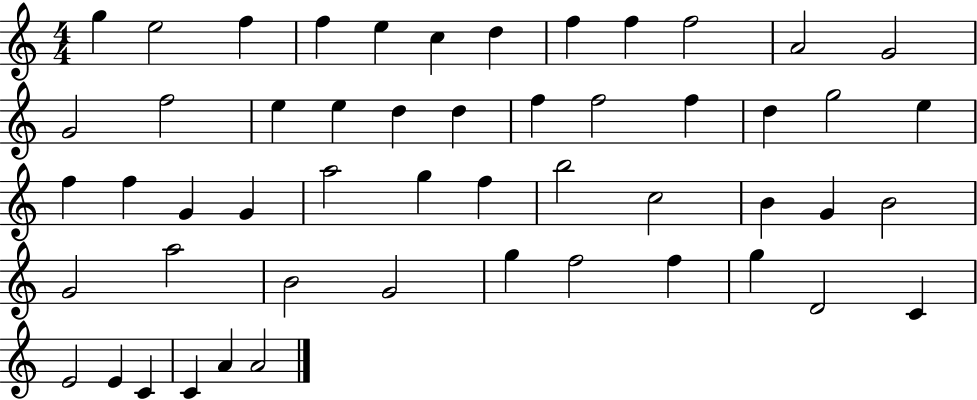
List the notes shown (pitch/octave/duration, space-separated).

G5/q E5/h F5/q F5/q E5/q C5/q D5/q F5/q F5/q F5/h A4/h G4/h G4/h F5/h E5/q E5/q D5/q D5/q F5/q F5/h F5/q D5/q G5/h E5/q F5/q F5/q G4/q G4/q A5/h G5/q F5/q B5/h C5/h B4/q G4/q B4/h G4/h A5/h B4/h G4/h G5/q F5/h F5/q G5/q D4/h C4/q E4/h E4/q C4/q C4/q A4/q A4/h